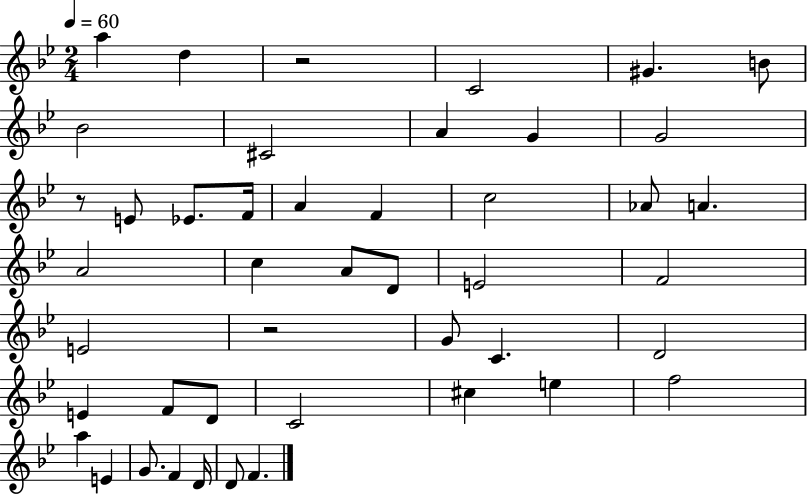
A5/q D5/q R/h C4/h G#4/q. B4/e Bb4/h C#4/h A4/q G4/q G4/h R/e E4/e Eb4/e. F4/s A4/q F4/q C5/h Ab4/e A4/q. A4/h C5/q A4/e D4/e E4/h F4/h E4/h R/h G4/e C4/q. D4/h E4/q F4/e D4/e C4/h C#5/q E5/q F5/h A5/q E4/q G4/e. F4/q D4/s D4/e F4/q.